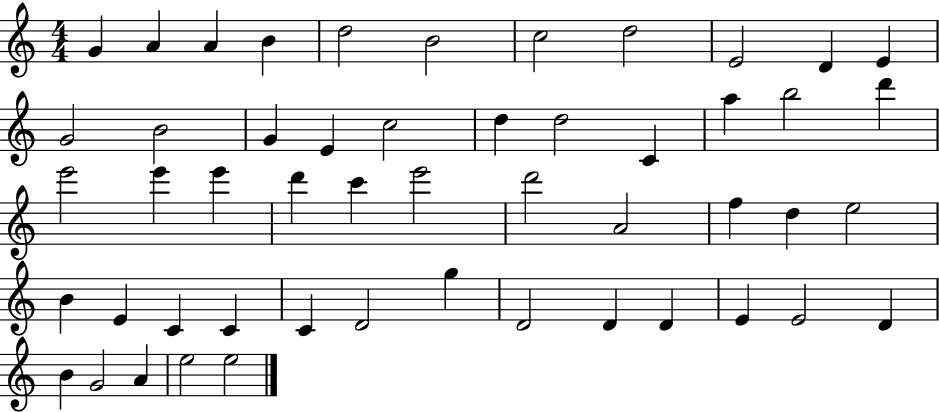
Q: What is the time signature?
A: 4/4